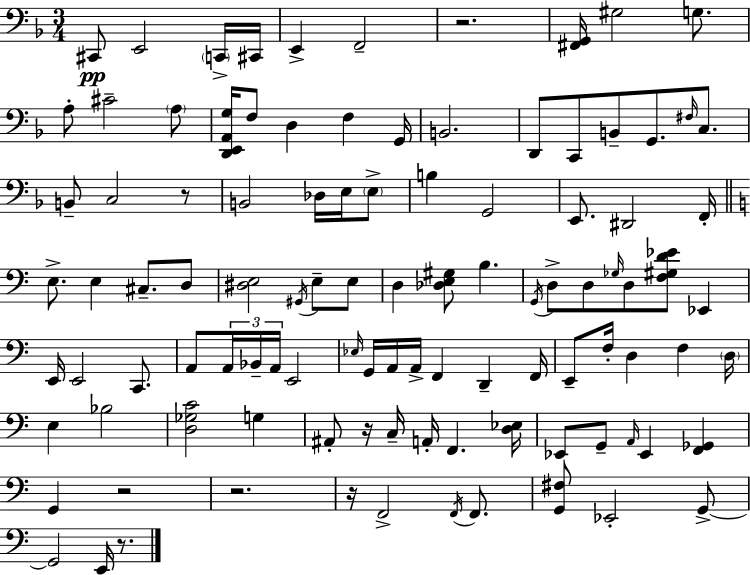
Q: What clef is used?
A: bass